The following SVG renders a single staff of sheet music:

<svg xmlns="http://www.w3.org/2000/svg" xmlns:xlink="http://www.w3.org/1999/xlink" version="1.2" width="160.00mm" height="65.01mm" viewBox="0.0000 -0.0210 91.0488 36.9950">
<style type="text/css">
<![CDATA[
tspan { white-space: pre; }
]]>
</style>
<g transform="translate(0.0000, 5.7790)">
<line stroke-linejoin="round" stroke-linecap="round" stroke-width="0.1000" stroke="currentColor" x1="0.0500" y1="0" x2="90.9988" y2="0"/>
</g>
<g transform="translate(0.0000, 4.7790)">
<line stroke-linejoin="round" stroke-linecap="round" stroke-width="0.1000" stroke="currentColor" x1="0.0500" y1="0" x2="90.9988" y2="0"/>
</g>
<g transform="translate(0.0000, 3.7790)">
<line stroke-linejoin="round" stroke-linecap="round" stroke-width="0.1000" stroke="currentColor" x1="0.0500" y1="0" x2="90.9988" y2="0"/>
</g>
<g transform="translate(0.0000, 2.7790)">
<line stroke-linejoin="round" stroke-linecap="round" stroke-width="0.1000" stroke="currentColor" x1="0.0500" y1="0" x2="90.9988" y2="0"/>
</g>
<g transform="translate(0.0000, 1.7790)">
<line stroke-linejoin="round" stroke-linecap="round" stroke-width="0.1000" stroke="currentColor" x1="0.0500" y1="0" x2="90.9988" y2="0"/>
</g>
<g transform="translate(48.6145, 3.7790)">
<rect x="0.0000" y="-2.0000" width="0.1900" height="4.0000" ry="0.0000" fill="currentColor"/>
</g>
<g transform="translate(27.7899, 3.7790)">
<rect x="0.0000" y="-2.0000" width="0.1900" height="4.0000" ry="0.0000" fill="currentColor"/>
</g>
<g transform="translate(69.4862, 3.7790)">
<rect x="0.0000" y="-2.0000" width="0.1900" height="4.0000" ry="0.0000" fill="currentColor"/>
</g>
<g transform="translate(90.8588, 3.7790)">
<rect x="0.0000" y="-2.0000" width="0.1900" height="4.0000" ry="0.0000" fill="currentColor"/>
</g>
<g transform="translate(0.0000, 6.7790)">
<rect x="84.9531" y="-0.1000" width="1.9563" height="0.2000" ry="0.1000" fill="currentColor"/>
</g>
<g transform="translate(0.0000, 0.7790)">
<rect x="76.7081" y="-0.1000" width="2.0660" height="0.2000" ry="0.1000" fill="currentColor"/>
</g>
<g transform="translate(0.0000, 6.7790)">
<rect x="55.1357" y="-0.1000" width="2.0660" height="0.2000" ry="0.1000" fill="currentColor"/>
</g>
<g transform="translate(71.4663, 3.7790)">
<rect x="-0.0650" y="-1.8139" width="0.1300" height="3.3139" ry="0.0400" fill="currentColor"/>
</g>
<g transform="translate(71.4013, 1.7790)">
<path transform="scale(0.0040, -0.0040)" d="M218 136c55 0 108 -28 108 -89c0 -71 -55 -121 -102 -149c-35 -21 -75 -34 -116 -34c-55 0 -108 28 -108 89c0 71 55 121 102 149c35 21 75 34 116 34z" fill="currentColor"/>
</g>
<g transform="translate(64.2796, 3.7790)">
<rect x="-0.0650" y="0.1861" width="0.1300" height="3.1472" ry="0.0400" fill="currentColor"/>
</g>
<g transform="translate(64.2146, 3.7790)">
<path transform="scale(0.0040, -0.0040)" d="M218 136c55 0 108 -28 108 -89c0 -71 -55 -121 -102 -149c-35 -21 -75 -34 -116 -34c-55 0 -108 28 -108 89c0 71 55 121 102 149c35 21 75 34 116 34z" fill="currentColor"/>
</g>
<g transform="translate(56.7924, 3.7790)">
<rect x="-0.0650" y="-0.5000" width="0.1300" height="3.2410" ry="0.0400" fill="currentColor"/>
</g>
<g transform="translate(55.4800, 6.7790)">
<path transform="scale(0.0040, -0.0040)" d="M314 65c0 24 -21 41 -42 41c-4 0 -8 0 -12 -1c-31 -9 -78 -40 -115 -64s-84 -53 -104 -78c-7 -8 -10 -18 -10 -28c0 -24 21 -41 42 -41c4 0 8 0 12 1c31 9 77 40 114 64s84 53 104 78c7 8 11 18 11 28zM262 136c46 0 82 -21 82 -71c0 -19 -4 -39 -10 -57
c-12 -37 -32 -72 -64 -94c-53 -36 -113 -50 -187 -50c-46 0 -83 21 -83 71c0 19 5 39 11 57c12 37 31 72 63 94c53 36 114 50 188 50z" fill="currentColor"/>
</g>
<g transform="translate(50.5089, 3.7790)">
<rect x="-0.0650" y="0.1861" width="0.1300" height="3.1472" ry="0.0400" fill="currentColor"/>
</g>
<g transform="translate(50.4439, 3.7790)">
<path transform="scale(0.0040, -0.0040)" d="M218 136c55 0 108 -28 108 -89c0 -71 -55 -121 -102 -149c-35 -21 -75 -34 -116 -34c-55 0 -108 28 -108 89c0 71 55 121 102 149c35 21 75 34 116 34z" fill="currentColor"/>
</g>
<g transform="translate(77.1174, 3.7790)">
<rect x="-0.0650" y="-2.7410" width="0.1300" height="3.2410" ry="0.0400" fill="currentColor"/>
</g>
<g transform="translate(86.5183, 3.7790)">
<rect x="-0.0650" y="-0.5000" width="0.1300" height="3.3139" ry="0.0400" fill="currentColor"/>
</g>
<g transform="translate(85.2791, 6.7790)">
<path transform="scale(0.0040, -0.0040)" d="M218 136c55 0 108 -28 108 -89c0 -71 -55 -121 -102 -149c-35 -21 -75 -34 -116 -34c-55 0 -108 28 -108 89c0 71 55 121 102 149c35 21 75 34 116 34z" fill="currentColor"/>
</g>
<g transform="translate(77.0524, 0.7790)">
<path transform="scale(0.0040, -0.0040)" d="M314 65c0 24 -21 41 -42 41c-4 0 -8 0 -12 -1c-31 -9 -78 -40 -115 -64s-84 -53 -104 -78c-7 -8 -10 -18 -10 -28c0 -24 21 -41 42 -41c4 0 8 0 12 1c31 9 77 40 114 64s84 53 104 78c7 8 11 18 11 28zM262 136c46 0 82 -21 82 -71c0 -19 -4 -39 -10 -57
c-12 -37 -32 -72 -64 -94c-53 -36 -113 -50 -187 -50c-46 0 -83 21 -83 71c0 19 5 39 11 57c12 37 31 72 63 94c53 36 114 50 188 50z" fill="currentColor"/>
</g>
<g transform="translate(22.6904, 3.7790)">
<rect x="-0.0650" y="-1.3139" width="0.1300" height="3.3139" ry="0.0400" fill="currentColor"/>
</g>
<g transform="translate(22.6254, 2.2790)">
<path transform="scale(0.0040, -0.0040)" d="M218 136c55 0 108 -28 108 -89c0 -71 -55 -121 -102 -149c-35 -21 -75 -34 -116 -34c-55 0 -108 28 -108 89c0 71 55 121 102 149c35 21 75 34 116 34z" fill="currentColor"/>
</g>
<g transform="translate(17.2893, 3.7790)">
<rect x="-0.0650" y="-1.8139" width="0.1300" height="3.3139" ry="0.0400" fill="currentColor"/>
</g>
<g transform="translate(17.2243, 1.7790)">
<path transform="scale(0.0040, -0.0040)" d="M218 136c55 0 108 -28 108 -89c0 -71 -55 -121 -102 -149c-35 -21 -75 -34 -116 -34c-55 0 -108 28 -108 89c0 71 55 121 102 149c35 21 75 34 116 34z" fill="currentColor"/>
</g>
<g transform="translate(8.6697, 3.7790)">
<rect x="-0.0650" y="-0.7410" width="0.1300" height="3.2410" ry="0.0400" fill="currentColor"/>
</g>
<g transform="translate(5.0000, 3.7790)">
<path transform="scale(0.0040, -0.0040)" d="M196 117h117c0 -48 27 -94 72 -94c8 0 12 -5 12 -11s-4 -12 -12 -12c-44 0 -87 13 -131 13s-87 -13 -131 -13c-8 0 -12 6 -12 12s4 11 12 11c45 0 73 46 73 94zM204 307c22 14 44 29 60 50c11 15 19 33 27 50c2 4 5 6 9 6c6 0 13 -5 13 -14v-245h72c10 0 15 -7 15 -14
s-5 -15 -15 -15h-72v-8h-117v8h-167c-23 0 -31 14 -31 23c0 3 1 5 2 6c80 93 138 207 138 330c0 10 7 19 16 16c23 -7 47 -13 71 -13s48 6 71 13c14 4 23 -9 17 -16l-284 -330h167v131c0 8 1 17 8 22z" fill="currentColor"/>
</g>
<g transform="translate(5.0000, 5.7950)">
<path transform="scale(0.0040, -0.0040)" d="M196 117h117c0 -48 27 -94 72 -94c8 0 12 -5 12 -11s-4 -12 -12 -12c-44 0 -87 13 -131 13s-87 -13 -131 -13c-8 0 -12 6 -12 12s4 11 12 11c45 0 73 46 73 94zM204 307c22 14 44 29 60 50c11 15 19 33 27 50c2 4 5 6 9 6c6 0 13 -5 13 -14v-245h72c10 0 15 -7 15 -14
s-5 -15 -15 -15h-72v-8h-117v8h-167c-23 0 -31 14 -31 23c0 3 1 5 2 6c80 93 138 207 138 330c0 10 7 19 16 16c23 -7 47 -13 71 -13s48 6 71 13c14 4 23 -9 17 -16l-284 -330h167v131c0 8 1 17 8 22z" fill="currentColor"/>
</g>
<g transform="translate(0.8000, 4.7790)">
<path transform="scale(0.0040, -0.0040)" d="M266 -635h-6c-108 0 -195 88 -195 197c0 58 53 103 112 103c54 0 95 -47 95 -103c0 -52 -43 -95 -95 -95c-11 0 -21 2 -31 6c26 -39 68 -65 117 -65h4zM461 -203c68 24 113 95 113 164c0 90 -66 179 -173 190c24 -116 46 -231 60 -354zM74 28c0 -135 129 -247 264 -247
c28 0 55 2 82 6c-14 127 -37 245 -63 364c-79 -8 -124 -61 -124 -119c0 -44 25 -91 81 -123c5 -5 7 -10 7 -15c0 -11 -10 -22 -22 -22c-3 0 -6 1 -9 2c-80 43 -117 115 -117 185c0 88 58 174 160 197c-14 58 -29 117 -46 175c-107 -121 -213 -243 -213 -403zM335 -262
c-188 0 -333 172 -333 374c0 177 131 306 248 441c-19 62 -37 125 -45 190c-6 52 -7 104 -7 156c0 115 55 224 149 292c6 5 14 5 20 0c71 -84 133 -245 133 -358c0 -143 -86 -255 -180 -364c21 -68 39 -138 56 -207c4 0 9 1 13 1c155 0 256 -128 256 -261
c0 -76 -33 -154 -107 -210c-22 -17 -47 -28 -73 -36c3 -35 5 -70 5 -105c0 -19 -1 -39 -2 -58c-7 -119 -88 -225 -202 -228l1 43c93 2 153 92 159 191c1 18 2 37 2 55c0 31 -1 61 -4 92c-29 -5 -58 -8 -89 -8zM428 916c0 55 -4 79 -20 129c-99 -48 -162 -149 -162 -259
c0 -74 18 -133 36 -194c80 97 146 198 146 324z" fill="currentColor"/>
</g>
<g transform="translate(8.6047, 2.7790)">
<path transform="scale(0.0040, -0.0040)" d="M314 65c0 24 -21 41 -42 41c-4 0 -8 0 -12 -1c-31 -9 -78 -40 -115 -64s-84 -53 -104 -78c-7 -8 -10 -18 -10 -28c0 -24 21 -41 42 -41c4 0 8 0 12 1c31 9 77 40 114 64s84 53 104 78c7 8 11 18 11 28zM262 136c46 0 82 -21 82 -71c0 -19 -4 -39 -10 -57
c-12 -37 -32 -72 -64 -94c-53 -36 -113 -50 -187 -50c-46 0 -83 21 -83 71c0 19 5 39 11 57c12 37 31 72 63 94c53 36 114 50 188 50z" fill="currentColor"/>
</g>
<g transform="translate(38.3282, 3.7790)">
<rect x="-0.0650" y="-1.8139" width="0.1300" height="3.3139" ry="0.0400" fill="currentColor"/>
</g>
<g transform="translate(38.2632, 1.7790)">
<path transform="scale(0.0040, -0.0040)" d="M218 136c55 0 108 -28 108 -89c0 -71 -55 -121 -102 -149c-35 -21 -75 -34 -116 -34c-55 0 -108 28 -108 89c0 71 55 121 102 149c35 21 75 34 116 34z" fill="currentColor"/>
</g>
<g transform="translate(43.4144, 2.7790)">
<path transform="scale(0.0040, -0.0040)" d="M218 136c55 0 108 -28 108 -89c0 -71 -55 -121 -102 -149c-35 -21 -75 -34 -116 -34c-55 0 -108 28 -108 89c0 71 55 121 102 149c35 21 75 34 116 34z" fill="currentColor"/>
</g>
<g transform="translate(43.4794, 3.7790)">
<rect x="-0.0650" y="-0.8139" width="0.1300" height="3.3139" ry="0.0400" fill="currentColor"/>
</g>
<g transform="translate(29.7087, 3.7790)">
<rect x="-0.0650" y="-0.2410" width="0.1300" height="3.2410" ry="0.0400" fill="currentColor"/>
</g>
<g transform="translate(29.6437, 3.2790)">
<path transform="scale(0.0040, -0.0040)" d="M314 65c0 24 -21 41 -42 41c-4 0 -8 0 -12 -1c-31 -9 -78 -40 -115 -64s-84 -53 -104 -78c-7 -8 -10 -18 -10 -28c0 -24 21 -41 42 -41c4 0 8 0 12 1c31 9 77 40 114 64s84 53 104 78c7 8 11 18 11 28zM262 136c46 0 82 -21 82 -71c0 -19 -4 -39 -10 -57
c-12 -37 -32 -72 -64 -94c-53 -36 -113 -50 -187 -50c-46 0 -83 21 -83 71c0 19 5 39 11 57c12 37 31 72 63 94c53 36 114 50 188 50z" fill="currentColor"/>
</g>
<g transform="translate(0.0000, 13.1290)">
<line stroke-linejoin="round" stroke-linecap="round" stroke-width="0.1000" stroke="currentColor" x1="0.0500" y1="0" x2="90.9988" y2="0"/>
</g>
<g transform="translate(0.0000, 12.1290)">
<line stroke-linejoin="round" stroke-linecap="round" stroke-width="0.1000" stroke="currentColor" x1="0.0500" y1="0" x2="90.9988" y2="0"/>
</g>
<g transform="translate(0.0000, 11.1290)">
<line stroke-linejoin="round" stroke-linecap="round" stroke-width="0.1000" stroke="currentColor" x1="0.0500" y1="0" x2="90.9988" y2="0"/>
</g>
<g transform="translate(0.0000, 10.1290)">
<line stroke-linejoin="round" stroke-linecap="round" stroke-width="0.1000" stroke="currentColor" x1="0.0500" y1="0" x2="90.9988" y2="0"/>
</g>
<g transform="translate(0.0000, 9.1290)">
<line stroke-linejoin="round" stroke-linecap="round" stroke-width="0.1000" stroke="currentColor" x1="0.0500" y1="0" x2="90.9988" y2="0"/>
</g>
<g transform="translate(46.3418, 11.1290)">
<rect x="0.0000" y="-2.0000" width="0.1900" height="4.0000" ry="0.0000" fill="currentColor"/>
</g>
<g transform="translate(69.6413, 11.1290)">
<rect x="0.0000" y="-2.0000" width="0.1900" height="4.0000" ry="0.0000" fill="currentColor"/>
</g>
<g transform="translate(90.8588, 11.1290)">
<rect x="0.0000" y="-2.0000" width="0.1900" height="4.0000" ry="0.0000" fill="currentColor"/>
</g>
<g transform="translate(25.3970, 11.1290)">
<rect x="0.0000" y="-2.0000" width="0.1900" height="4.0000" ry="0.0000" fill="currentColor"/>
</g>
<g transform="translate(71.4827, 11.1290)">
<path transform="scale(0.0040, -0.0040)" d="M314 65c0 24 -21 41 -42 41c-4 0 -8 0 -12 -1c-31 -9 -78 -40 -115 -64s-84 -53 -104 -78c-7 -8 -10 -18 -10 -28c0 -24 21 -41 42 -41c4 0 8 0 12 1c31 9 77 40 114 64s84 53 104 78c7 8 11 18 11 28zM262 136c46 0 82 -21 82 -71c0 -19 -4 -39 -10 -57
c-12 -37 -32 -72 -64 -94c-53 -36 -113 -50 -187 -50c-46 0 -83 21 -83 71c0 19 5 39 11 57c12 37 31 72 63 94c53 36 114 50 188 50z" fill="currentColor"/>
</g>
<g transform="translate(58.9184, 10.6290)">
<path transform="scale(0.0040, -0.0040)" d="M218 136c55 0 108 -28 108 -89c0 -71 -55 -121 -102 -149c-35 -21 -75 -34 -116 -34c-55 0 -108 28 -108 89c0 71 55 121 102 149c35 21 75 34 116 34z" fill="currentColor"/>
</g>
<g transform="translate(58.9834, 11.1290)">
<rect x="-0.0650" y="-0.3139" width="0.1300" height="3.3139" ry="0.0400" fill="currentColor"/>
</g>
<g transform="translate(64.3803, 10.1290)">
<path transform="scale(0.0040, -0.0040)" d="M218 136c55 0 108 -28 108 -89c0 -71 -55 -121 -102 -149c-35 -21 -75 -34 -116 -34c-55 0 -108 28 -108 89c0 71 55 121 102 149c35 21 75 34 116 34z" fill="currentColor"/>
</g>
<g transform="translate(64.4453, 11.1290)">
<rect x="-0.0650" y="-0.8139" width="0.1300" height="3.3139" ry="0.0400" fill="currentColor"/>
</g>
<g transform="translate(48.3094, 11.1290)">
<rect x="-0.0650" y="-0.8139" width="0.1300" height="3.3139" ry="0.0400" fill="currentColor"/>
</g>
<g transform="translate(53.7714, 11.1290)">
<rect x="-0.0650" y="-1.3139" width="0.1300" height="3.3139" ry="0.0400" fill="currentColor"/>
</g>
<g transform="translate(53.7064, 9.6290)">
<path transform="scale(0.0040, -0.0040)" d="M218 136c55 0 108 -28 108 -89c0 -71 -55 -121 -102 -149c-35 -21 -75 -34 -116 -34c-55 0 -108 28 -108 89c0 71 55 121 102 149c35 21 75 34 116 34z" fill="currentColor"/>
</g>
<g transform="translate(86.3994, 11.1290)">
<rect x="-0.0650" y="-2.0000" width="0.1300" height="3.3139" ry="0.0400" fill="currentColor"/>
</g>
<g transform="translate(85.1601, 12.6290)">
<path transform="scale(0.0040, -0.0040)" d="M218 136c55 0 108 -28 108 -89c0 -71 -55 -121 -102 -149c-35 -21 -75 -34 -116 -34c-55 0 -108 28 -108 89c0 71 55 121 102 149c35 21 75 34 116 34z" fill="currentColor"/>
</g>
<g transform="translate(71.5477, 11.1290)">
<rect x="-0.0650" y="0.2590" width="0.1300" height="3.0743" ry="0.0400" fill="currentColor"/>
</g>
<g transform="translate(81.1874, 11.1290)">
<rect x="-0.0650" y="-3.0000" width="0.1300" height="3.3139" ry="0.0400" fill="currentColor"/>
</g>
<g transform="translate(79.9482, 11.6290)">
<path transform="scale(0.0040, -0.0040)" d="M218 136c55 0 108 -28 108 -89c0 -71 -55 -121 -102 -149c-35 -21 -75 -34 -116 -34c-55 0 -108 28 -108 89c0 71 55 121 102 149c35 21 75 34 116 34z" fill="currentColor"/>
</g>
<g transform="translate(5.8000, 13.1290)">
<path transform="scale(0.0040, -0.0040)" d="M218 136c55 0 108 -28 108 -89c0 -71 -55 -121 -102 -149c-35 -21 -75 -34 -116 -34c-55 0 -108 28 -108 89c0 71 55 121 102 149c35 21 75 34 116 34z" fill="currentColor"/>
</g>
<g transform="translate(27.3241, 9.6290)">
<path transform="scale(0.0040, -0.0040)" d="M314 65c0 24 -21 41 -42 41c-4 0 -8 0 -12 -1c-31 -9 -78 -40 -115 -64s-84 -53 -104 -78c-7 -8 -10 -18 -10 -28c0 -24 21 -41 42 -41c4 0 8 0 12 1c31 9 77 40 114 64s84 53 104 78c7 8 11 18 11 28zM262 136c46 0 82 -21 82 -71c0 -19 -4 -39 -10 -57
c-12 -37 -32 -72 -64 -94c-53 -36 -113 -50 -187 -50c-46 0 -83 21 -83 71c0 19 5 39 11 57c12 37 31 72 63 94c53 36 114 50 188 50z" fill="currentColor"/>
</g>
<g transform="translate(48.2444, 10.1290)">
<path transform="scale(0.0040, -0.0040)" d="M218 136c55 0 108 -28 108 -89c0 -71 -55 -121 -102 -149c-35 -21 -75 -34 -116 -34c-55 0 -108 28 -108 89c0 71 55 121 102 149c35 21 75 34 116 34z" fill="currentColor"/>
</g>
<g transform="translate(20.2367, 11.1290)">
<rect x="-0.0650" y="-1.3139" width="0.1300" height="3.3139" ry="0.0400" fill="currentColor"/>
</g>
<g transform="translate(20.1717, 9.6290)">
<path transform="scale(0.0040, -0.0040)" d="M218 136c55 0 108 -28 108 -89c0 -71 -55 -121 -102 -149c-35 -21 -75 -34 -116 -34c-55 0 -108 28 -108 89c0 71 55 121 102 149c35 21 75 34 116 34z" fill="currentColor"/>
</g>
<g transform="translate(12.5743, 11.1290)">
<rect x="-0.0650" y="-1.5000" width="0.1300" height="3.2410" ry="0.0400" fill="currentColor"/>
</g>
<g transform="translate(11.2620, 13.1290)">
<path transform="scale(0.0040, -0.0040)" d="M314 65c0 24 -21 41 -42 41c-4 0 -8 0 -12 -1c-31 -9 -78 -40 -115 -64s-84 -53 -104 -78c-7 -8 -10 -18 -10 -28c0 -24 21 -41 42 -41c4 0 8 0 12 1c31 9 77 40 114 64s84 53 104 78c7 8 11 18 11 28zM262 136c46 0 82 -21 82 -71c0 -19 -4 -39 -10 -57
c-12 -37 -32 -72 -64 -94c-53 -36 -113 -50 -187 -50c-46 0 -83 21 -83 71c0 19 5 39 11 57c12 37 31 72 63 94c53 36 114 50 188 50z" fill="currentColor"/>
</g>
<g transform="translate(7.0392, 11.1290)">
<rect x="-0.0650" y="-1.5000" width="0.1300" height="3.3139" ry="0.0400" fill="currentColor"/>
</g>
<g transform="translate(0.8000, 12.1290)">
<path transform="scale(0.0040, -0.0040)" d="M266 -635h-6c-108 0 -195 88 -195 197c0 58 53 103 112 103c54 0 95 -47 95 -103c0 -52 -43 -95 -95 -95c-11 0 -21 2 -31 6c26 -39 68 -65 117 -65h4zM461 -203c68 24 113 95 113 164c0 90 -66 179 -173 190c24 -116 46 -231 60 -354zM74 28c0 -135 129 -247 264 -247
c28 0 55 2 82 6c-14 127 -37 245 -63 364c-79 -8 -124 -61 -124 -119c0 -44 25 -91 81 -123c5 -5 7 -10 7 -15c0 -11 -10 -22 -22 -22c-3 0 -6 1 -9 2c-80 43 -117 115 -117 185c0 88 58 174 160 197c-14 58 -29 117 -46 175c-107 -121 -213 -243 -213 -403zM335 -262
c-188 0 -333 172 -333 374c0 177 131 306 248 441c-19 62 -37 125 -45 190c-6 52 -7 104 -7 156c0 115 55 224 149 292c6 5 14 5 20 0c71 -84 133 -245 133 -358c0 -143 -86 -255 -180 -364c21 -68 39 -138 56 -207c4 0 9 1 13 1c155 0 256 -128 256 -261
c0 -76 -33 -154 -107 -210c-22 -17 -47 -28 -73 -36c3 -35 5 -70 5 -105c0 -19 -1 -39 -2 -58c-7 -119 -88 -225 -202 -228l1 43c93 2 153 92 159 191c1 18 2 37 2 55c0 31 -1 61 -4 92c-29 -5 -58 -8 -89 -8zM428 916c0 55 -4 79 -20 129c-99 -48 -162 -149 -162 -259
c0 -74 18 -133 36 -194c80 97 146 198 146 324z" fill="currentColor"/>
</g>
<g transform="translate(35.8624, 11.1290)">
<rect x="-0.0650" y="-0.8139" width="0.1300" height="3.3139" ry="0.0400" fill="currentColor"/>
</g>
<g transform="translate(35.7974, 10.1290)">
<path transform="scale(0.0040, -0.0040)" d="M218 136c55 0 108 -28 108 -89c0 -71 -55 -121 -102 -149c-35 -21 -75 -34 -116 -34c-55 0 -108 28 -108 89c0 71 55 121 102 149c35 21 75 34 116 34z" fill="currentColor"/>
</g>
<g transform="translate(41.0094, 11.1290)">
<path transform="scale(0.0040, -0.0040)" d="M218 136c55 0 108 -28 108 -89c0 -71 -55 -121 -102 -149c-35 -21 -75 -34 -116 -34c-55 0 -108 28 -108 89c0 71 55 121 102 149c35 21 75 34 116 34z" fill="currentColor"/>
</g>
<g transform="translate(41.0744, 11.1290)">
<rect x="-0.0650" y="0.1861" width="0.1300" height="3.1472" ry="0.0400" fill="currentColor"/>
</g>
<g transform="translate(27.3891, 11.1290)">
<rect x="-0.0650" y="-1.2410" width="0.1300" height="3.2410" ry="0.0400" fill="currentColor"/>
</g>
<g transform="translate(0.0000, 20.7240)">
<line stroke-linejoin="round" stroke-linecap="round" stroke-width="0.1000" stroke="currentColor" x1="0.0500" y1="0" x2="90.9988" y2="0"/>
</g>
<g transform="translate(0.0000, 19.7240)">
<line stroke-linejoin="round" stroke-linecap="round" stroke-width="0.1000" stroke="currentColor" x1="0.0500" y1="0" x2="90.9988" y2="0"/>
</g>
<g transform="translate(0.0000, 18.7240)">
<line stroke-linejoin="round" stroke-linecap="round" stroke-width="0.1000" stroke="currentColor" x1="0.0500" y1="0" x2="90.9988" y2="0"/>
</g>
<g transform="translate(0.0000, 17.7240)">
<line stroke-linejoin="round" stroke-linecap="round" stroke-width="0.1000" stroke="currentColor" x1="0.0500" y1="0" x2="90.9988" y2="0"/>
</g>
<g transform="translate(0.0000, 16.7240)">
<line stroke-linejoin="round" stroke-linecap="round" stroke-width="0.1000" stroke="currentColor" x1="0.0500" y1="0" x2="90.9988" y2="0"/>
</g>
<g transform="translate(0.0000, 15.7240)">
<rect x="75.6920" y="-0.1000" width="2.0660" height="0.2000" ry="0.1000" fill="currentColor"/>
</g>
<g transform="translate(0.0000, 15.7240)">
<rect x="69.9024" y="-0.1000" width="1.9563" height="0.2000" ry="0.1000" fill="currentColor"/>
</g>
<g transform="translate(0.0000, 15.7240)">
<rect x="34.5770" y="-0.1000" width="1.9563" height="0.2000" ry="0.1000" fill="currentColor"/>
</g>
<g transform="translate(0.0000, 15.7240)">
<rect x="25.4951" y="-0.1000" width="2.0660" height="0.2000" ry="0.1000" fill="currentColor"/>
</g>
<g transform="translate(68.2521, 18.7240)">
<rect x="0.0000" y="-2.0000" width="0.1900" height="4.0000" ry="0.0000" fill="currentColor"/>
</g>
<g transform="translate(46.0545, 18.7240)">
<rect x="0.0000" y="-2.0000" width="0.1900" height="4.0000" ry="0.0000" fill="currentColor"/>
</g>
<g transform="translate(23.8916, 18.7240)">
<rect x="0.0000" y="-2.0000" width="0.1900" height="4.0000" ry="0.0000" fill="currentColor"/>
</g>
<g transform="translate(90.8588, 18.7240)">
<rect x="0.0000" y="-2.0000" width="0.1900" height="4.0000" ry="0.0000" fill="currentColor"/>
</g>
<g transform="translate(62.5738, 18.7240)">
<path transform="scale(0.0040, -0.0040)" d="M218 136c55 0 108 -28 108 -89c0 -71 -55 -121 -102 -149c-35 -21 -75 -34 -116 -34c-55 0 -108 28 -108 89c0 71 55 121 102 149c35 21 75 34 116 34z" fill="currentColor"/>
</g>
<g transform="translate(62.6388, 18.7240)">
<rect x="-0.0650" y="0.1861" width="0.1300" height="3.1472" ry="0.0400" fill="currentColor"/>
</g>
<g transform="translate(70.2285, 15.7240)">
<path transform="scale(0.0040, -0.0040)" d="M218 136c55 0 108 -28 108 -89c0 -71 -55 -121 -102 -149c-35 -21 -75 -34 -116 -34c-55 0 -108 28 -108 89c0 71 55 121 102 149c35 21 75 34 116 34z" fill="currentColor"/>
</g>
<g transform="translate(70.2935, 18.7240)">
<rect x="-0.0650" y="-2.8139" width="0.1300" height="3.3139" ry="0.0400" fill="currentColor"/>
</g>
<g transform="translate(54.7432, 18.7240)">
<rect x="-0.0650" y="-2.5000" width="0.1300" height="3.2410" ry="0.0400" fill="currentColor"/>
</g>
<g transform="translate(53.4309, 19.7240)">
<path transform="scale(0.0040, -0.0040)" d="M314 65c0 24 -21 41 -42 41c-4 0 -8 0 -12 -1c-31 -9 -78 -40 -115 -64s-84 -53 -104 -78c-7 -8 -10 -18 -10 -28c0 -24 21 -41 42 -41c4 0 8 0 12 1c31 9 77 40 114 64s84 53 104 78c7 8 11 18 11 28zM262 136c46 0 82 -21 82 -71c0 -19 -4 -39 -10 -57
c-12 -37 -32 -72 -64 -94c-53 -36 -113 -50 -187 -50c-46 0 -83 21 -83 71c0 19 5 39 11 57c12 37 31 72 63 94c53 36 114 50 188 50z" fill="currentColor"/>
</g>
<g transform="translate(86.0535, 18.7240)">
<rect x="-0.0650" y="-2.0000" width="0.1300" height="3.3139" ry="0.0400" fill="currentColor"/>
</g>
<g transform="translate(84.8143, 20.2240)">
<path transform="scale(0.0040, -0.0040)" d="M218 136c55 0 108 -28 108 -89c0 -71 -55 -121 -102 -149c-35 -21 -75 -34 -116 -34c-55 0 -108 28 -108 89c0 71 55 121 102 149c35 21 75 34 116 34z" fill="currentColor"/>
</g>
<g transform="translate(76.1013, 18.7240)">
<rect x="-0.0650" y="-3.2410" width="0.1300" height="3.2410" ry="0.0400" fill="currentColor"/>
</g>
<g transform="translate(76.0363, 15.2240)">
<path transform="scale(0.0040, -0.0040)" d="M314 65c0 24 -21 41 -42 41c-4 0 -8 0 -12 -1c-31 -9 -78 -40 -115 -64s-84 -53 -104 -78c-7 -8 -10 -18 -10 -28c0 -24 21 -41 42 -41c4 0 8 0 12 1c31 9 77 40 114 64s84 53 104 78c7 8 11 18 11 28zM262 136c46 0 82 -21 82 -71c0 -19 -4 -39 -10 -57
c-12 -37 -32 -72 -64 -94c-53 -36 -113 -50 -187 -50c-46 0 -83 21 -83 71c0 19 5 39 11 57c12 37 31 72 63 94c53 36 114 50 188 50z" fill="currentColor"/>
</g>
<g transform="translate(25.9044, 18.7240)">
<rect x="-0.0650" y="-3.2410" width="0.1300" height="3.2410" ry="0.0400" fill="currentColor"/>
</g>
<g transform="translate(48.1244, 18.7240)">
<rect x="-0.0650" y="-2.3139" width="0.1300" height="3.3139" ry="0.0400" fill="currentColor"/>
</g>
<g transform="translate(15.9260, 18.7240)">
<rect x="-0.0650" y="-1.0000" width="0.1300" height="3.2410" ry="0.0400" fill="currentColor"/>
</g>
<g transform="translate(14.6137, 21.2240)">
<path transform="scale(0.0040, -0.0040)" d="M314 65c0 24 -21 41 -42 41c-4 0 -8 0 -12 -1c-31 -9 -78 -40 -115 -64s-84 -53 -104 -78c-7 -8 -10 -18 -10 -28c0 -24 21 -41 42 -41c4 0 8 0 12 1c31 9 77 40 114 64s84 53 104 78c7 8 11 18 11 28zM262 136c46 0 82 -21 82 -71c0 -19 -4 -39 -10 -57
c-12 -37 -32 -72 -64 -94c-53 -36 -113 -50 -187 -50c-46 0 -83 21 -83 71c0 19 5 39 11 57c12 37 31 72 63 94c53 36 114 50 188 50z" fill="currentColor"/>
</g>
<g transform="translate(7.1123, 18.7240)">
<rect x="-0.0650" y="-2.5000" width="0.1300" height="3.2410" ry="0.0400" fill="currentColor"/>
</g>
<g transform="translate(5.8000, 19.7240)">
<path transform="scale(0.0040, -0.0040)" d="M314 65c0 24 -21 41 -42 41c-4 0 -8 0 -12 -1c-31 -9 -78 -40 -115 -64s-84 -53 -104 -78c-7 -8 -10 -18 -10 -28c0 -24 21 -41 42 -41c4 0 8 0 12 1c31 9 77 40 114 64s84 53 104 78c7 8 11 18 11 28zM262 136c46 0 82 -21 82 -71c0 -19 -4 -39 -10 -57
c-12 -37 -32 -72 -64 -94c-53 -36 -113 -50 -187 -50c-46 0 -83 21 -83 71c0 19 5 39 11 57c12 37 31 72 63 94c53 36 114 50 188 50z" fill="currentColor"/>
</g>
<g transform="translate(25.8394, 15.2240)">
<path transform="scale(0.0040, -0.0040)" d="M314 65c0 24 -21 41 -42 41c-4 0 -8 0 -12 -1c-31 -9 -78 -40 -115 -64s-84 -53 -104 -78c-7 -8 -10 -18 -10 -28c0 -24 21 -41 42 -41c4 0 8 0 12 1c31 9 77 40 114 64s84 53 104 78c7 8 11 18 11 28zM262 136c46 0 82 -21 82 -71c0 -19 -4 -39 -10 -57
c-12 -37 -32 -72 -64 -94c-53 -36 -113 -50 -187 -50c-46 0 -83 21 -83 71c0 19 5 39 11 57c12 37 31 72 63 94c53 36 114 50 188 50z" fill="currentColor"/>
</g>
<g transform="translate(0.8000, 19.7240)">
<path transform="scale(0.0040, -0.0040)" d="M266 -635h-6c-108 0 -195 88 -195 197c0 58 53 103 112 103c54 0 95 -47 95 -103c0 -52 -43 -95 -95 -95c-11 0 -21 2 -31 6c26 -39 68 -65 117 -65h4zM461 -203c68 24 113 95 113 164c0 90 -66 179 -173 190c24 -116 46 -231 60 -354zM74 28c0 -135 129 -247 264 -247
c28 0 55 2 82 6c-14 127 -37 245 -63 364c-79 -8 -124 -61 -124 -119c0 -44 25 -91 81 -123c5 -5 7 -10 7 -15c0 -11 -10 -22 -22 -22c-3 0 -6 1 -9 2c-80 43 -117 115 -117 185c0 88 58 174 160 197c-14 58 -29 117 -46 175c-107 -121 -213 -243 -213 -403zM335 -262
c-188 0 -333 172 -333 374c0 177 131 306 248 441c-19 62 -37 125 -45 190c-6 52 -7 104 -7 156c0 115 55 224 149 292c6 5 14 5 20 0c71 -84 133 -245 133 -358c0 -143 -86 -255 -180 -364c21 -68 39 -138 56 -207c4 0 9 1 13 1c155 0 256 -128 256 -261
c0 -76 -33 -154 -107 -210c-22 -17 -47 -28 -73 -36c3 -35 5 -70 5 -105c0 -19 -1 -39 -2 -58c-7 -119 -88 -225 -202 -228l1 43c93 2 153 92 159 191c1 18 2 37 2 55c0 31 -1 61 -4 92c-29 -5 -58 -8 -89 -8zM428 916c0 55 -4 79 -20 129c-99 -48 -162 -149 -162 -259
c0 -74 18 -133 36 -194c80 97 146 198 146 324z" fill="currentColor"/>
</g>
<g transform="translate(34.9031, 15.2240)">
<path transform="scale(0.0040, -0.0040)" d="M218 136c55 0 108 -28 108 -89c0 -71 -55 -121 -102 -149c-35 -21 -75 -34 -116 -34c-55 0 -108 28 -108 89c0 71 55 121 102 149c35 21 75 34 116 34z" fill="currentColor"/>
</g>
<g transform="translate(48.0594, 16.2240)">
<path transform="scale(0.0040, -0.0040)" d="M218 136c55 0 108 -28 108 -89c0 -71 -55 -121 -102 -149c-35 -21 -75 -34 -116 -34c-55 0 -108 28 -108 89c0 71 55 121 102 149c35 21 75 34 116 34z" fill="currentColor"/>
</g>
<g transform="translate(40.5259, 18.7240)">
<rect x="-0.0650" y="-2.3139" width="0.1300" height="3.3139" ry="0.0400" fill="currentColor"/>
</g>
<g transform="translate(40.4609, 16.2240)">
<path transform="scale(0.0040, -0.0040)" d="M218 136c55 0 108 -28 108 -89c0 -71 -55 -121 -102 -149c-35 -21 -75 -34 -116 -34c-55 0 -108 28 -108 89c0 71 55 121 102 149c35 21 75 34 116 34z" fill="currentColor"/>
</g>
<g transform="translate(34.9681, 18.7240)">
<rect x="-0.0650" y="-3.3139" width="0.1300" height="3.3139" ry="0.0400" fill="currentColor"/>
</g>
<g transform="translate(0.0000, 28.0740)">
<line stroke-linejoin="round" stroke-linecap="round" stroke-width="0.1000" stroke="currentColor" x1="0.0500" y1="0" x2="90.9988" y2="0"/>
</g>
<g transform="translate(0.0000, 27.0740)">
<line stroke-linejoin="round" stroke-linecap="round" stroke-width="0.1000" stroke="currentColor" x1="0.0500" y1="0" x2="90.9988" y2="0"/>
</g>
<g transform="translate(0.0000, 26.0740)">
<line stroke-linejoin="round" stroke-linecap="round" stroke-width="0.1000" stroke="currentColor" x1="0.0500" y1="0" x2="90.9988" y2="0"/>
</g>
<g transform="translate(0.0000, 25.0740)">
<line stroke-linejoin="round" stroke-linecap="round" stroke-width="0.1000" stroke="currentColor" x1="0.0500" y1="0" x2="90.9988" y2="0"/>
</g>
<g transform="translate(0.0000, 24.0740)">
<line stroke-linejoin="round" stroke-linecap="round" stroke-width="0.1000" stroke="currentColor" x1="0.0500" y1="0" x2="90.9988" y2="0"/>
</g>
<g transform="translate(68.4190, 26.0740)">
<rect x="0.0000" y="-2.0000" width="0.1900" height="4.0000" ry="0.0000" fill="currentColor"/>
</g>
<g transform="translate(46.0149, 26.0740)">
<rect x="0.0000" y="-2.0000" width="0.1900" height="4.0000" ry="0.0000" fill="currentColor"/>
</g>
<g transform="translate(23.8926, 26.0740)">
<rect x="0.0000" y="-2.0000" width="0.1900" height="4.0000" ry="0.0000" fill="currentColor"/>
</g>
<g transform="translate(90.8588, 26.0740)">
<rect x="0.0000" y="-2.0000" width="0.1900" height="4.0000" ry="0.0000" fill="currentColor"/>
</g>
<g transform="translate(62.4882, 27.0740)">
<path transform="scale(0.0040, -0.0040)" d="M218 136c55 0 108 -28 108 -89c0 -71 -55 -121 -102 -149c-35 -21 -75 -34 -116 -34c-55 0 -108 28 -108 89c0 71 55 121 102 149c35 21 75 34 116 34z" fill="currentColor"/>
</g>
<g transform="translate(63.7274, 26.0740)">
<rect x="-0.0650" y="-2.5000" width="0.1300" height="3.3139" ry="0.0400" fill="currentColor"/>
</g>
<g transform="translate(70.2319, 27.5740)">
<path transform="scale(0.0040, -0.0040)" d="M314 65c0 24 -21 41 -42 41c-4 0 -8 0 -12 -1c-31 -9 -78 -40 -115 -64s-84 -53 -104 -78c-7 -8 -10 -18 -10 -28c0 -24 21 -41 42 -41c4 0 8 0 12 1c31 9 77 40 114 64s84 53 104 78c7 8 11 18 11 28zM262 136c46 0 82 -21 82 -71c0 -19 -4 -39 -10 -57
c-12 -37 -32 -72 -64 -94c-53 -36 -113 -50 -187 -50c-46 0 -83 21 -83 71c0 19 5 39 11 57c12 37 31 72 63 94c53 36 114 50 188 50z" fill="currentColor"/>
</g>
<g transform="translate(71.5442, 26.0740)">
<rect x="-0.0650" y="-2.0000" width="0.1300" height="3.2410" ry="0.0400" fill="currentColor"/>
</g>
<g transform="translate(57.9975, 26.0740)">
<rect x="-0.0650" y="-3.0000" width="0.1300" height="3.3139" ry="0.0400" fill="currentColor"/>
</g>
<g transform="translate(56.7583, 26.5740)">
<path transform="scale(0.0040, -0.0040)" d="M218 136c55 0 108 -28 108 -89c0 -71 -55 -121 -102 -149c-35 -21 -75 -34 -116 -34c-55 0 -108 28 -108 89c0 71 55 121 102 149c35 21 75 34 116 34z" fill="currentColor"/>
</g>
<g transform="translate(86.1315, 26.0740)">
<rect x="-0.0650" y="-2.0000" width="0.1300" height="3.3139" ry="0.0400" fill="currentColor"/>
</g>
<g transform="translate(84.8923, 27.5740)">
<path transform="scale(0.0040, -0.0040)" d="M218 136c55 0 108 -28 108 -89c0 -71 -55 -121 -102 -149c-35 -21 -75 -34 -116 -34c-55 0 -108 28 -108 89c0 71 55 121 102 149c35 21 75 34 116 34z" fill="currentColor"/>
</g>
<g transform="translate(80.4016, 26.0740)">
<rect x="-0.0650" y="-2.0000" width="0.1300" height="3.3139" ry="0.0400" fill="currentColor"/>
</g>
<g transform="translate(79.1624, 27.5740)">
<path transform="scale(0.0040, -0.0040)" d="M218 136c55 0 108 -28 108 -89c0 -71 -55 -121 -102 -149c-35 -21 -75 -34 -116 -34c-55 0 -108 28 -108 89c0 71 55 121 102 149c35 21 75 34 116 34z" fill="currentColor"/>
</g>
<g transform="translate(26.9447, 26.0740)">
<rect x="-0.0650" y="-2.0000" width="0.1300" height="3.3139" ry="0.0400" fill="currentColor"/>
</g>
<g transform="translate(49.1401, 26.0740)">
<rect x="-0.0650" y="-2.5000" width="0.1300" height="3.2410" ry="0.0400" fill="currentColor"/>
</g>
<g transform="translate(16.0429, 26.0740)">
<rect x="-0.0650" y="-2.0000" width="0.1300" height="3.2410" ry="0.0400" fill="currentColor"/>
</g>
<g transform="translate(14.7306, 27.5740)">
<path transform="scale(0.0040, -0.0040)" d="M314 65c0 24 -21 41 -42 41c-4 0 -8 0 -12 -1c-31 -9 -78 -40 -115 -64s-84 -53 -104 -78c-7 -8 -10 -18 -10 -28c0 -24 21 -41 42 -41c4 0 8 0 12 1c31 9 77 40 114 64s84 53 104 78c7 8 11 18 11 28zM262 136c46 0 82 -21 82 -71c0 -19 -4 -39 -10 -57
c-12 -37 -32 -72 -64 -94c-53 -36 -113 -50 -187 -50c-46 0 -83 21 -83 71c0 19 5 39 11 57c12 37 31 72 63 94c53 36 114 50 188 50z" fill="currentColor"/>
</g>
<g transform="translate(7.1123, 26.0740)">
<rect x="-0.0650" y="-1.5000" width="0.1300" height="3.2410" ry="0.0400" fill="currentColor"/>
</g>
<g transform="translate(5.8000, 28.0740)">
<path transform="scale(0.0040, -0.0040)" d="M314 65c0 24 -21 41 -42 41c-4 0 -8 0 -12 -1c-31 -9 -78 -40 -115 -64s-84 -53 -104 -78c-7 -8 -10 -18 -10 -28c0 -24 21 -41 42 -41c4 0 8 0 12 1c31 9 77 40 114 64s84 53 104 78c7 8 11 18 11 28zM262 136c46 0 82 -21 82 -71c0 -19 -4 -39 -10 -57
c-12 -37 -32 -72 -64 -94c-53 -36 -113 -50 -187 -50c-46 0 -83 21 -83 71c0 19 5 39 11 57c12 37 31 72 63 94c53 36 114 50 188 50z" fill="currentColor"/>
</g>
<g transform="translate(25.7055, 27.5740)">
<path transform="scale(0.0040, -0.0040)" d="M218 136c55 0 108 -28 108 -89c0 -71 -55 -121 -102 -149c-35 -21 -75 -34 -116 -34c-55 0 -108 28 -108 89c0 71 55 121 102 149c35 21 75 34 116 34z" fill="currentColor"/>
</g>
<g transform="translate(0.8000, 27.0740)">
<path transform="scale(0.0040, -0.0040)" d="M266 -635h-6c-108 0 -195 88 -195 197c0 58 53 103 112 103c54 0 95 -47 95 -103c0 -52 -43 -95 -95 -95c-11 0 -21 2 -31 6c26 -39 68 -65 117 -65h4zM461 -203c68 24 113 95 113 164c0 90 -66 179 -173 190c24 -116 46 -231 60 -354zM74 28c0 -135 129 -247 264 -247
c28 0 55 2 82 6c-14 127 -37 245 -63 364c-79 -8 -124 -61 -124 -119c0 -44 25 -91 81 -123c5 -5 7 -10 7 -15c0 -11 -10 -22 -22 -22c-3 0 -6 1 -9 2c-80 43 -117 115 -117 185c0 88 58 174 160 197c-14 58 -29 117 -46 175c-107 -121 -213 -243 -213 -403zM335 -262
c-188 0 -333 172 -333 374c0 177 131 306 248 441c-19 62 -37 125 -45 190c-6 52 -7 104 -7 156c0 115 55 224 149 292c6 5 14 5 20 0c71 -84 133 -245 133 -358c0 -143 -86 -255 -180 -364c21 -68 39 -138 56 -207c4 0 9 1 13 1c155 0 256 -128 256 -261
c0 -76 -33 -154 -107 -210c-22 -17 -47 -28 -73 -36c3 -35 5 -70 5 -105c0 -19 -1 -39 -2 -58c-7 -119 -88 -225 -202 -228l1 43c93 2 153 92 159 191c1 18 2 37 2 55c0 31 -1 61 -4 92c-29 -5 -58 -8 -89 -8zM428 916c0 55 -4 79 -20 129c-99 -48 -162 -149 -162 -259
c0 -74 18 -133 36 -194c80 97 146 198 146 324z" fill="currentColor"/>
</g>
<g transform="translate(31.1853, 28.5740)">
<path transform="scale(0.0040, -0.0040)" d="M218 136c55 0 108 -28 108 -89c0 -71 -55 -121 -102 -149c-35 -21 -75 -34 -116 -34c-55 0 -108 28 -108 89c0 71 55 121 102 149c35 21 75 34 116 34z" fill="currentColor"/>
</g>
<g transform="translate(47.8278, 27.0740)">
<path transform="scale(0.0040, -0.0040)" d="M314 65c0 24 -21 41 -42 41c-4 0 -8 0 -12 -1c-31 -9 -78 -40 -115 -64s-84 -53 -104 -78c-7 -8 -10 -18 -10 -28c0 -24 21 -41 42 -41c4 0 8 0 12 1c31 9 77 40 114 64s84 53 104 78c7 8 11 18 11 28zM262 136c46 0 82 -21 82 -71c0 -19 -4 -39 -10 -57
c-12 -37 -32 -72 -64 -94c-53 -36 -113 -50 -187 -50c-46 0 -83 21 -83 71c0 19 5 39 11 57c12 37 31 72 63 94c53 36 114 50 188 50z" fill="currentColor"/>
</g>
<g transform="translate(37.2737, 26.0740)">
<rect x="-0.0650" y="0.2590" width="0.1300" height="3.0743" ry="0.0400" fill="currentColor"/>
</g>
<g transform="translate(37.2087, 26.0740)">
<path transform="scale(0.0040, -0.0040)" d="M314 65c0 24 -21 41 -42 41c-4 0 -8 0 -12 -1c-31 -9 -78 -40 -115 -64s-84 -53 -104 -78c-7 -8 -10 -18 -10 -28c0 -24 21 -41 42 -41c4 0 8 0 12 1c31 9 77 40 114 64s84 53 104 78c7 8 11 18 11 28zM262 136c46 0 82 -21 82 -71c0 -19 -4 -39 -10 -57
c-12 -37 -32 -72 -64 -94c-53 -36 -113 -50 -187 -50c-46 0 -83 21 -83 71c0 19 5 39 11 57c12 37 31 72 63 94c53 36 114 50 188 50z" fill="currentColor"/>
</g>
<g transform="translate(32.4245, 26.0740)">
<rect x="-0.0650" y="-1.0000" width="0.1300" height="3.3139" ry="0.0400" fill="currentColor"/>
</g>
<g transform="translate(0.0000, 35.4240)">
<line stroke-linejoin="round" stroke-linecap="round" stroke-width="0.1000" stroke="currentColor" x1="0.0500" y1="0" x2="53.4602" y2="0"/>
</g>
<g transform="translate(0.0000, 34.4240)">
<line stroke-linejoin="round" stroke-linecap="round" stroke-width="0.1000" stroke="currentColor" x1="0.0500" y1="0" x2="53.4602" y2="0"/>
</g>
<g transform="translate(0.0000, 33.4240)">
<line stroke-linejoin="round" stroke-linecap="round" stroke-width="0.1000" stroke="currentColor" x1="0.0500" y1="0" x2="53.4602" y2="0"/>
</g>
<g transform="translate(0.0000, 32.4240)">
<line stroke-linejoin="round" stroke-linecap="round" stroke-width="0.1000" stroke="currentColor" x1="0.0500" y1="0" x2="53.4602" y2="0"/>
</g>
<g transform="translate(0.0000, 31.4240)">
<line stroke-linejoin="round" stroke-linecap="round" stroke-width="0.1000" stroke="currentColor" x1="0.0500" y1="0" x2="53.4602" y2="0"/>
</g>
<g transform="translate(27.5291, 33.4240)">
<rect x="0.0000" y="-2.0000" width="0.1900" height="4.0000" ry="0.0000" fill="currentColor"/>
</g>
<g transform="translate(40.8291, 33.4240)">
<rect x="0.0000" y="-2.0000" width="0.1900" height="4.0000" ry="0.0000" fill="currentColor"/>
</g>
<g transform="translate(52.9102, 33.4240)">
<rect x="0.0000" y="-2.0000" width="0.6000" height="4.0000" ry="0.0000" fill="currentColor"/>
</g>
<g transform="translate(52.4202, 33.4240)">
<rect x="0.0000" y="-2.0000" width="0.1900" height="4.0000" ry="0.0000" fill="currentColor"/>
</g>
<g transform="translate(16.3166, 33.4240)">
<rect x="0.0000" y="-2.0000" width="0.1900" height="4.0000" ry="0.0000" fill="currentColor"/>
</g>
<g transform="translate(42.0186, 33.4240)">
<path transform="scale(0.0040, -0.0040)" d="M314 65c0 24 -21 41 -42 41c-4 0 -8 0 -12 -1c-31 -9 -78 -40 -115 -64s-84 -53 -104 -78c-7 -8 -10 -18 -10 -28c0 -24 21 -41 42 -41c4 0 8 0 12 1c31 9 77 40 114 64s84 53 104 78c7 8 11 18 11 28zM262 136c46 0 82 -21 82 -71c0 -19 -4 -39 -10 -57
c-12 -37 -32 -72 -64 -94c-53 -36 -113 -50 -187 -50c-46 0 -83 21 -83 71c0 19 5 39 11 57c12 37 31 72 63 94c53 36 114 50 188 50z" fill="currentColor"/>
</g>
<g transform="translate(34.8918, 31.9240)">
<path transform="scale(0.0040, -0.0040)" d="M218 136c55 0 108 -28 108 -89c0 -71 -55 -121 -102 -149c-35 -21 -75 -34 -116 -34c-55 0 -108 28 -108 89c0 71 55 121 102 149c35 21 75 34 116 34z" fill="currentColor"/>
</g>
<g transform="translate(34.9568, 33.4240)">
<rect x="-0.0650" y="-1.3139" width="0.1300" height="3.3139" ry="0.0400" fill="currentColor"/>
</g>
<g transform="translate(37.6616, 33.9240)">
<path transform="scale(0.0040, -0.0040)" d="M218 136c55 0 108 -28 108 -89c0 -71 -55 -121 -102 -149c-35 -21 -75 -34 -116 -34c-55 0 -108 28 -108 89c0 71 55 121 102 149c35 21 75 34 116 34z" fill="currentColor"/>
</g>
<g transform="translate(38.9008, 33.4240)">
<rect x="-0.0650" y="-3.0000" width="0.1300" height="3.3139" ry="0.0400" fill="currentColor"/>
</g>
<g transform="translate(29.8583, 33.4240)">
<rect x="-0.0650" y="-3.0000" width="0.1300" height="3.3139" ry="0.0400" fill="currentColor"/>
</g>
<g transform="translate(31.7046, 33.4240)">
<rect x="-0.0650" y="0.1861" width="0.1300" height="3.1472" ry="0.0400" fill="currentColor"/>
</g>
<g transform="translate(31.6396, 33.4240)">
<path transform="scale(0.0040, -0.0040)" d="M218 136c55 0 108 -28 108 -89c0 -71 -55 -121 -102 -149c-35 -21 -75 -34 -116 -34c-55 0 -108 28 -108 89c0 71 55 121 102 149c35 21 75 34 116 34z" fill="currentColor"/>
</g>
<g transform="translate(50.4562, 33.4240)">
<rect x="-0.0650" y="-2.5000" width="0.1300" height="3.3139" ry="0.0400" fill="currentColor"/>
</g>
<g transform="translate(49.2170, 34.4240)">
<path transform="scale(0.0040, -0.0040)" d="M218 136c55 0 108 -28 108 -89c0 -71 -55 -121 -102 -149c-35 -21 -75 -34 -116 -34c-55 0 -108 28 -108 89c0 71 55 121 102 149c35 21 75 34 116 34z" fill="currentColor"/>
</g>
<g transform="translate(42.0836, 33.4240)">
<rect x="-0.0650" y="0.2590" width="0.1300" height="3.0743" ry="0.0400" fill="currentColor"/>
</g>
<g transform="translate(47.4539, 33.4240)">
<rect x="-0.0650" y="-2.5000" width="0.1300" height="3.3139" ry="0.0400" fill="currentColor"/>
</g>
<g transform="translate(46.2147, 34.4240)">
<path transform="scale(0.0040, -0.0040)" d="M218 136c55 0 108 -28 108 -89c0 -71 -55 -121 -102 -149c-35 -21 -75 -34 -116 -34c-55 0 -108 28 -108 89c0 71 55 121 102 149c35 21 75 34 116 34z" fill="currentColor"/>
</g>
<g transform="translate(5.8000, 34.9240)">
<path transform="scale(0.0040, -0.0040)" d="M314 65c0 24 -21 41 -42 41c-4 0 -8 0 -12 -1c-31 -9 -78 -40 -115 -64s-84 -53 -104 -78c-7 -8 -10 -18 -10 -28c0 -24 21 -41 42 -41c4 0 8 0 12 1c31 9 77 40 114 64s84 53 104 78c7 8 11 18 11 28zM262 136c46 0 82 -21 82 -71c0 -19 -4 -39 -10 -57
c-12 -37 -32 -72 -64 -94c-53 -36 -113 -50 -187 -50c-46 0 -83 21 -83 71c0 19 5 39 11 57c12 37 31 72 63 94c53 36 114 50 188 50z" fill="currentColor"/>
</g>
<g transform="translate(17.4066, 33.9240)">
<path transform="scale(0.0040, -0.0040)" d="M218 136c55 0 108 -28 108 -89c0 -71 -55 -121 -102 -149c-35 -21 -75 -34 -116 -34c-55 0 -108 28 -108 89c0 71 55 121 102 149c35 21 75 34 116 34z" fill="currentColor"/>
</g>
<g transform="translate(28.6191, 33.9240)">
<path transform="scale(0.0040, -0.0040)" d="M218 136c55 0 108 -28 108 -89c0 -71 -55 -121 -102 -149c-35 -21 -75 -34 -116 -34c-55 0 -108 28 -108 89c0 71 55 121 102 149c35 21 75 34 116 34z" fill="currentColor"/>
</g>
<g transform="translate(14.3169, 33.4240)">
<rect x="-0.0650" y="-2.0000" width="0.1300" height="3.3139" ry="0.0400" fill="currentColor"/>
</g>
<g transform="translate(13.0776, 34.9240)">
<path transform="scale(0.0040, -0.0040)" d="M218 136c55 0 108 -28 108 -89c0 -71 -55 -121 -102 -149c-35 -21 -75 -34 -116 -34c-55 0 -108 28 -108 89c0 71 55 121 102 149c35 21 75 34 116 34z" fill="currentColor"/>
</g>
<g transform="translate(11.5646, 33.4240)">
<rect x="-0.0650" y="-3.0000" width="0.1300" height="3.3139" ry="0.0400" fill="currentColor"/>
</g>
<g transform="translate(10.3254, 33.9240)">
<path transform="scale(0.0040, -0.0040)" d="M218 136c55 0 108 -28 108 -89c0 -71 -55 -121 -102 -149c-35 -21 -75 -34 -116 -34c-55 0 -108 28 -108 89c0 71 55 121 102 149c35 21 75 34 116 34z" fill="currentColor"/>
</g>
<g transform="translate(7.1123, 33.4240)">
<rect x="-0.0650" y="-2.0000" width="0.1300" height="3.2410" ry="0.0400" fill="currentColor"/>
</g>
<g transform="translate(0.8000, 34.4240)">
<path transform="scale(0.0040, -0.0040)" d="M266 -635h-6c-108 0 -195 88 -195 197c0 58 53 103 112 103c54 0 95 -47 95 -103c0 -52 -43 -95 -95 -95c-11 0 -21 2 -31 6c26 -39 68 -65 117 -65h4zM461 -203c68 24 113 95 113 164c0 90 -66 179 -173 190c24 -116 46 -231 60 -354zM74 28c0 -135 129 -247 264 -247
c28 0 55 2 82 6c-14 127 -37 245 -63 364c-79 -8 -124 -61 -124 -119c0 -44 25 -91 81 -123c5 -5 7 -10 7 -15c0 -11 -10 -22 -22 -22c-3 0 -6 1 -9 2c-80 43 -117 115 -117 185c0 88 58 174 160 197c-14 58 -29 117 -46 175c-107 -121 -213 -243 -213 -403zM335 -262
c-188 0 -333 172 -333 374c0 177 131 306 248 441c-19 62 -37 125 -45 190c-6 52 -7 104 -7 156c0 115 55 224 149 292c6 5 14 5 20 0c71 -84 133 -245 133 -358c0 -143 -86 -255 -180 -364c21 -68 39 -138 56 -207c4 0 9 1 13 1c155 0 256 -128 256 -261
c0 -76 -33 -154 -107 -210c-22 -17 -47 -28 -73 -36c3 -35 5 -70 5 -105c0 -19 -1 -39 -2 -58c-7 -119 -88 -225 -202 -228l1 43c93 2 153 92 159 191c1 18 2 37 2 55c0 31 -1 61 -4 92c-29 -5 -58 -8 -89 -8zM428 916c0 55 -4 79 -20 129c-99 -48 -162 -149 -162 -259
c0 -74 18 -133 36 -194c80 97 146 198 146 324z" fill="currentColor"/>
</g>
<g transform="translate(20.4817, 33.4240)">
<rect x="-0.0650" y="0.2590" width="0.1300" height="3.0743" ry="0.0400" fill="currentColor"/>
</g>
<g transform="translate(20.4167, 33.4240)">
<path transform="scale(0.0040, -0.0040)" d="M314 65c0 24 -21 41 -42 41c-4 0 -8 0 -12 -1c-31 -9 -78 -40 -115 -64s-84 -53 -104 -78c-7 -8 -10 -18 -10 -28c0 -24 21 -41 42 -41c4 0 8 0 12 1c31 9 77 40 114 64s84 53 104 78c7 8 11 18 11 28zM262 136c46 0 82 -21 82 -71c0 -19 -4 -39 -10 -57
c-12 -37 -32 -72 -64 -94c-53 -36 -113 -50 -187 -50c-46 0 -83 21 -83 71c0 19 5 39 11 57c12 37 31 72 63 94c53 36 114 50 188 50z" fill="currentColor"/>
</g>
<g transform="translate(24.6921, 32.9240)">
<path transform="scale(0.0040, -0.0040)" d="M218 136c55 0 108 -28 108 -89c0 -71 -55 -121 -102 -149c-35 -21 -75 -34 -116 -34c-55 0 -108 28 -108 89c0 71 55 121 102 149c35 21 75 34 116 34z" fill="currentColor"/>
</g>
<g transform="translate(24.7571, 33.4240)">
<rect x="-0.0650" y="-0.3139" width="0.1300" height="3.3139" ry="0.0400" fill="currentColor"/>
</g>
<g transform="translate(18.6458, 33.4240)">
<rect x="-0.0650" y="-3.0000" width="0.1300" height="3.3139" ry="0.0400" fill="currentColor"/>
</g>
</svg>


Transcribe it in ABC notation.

X:1
T:
M:4/4
L:1/8
K:C
d4 f2 e2 | c4 f2 d2 | B2 C4 B2 | f2 a4 C2 |
E2 E4 e2 | e4 d2 B2 | d2 e2 c2 d2 | B4 A2 F2 |
G4 D4 | b4 b2 g2 | g2 G4 B2 | a2 b4 F2 |
E4 F4 | F2 D2 B4 | G4 A2 G2 | F4 F2 F2 |
F4 A2 F2 | A2 B4 c2 | A2 B2 e2 A2 | B4 G2 G2 |]